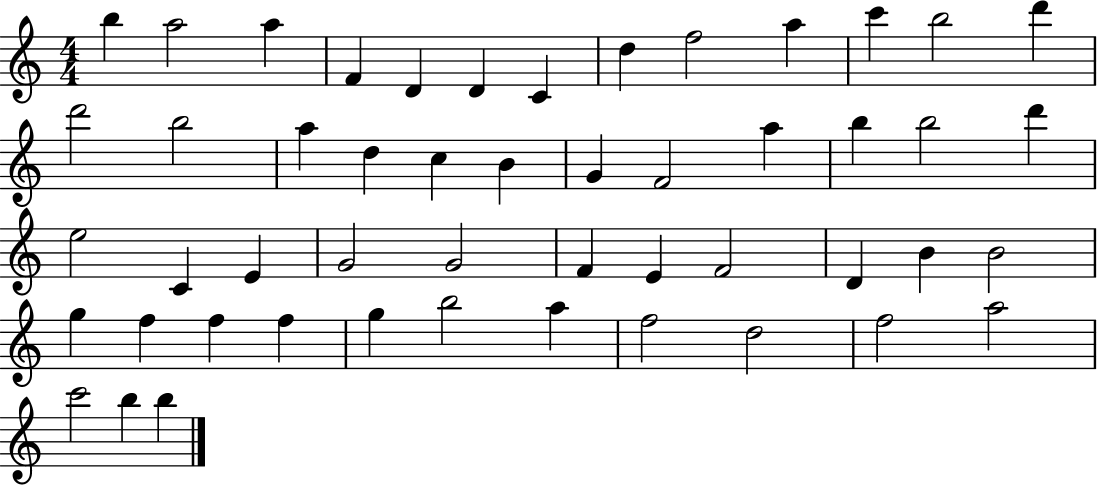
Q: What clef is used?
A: treble